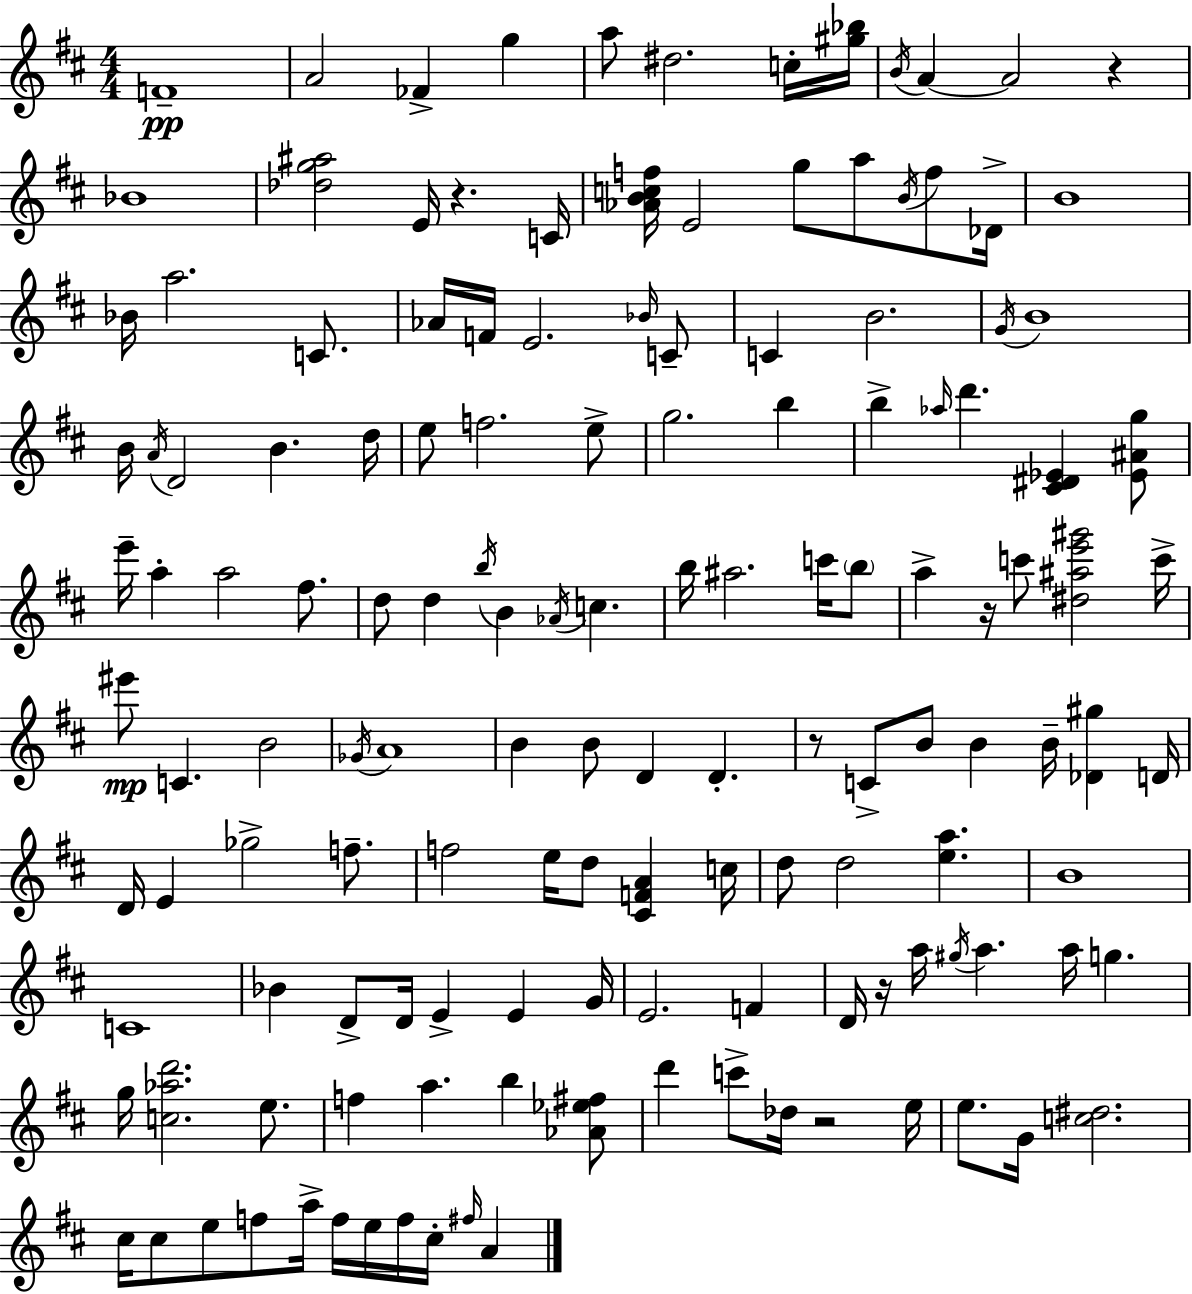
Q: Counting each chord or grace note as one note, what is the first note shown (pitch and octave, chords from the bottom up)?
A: F4